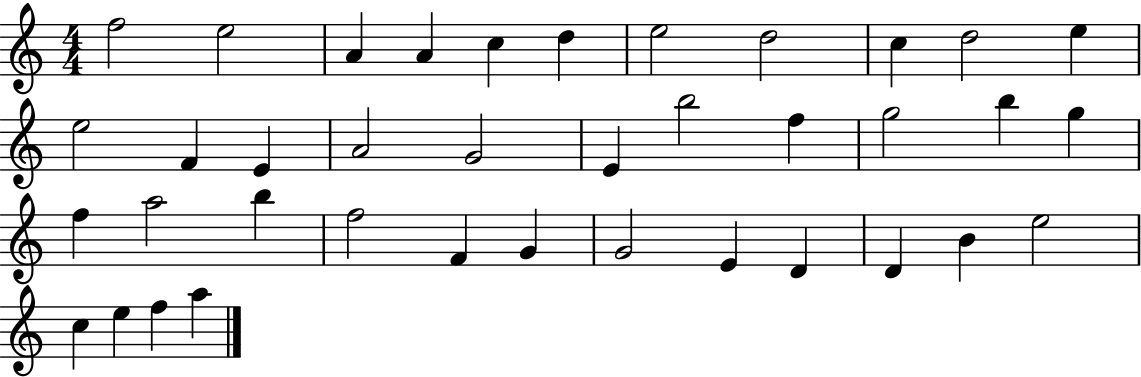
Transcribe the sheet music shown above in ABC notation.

X:1
T:
M:4/4
L:1/8
K:C
f4 e4 | A2 A2 c2 d2 | e4 d4 | c2 d4 e2 |
e4 F2 E2 | A4 G4 | E2 b4 f2 | g4 b2 g2 |
f2 a4 b2 | f4 F2 G2 | G4 E2 D2 | D2 B2 e4 |
c2 e2 f2 a2 |]